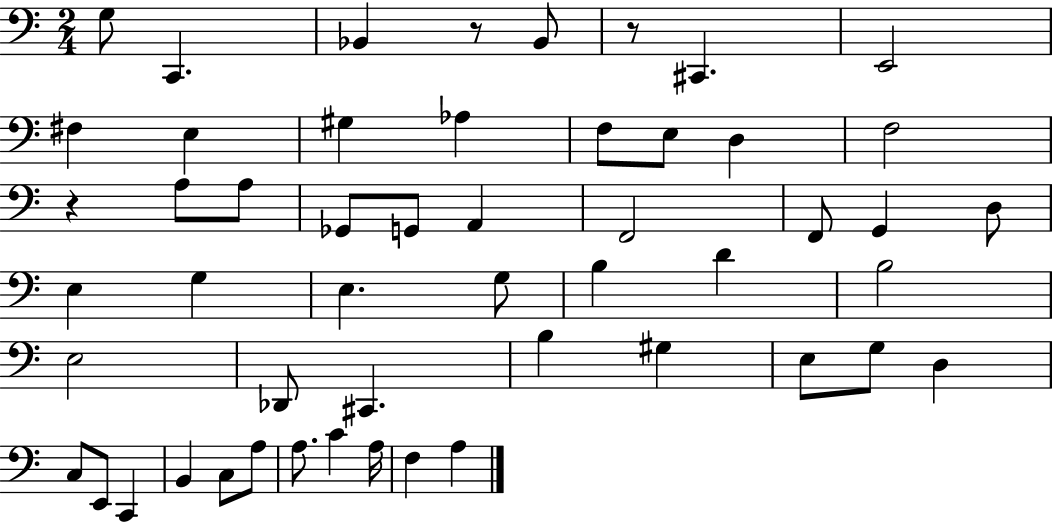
{
  \clef bass
  \numericTimeSignature
  \time 2/4
  \key c \major
  g8 c,4. | bes,4 r8 bes,8 | r8 cis,4. | e,2 | \break fis4 e4 | gis4 aes4 | f8 e8 d4 | f2 | \break r4 a8 a8 | ges,8 g,8 a,4 | f,2 | f,8 g,4 d8 | \break e4 g4 | e4. g8 | b4 d'4 | b2 | \break e2 | des,8 cis,4. | b4 gis4 | e8 g8 d4 | \break c8 e,8 c,4 | b,4 c8 a8 | a8. c'4 a16 | f4 a4 | \break \bar "|."
}